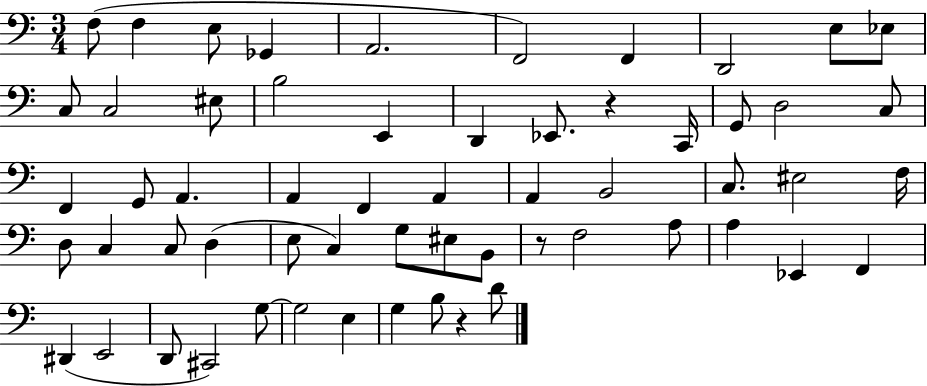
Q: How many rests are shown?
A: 3